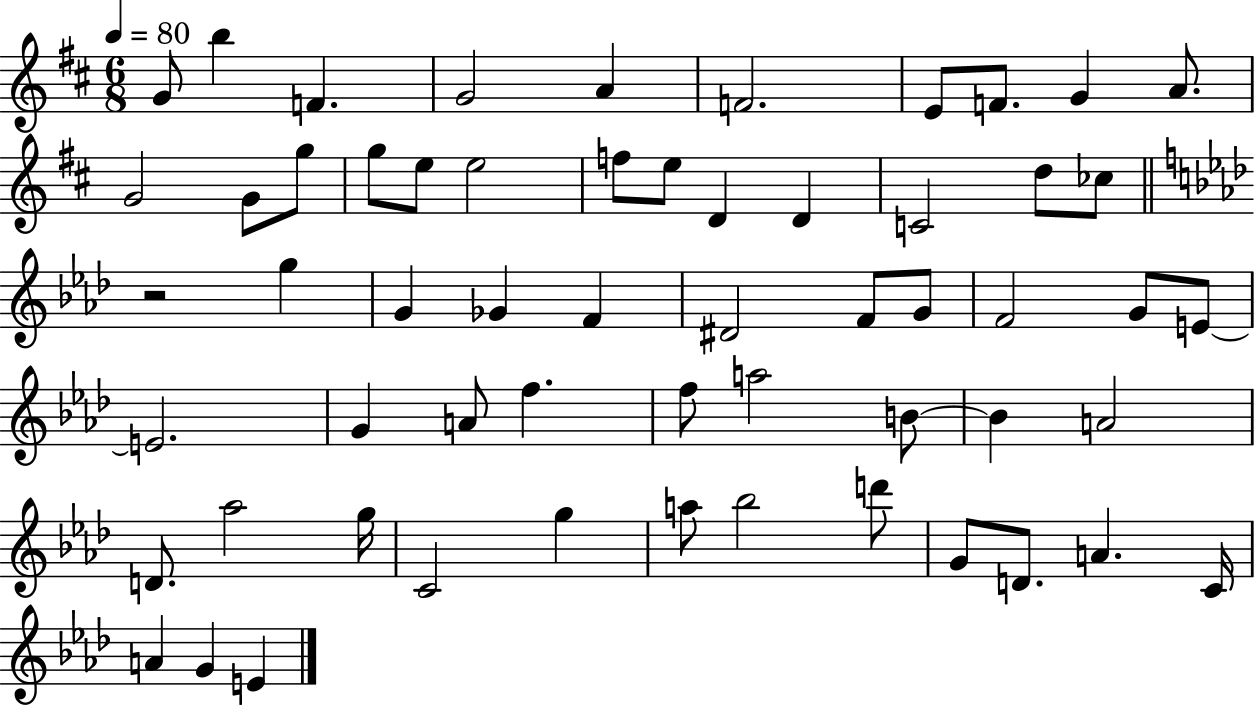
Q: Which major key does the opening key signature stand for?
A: D major